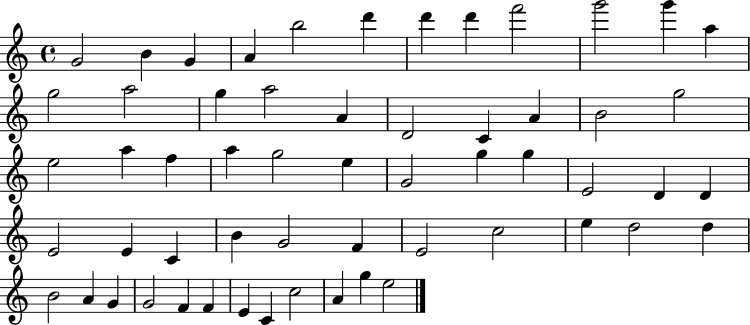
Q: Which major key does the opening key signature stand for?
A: C major